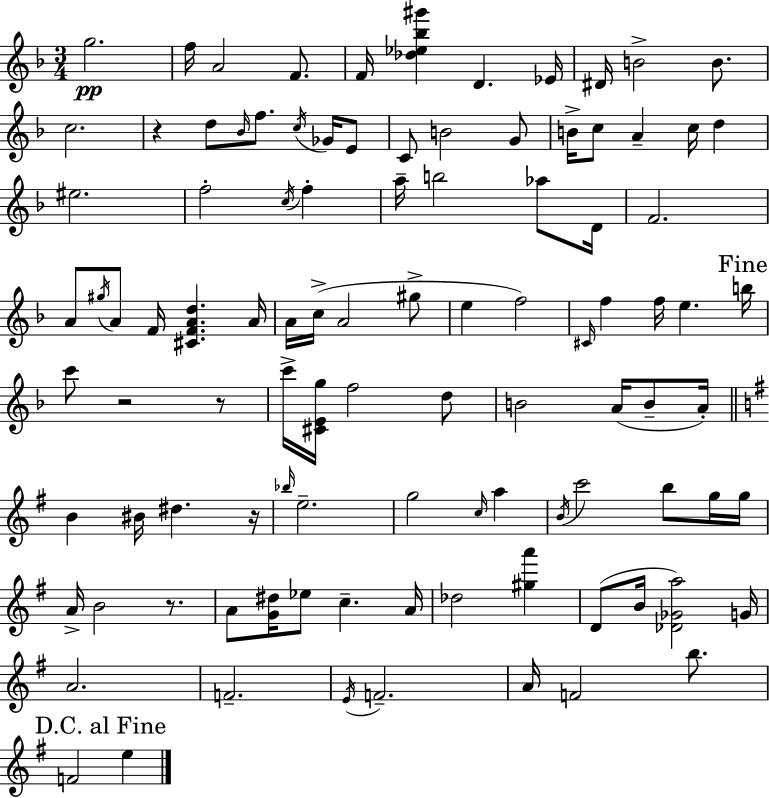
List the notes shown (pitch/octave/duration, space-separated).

G5/h. F5/s A4/h F4/e. F4/s [Db5,Eb5,Bb5,G#6]/q D4/q. Eb4/s D#4/s B4/h B4/e. C5/h. R/q D5/e {Bb4/s} F5/e. {C5/s} Gb4/s E4/e C4/e B4/h G4/e B4/s C5/e A4/q C5/s D5/q E#5/h. F5/h {C5/s} F5/q A5/s B5/h Ab5/e D4/s F4/h. A4/e {G#5/s} A4/e F4/s [C#4,F4,A4,D5]/q. A4/s A4/s C5/s A4/h G#5/e E5/q F5/h {C#4/s} F5/q F5/s E5/q. B5/s C6/e R/h R/e C6/s [C#4,E4,G5]/s F5/h D5/e B4/h A4/s B4/e A4/s B4/q B#4/s D#5/q. R/s {Bb5/s} E5/h. G5/h {C5/s} A5/q {B4/s} C6/h B5/e G5/s G5/s A4/s B4/h R/e. A4/e [G4,D#5]/s Eb5/e C5/q. A4/s Db5/h [G#5,A6]/q D4/e B4/s [Db4,Gb4,A5]/h G4/s A4/h. F4/h. {E4/s} F4/h. A4/s F4/h B5/e. F4/h E5/q